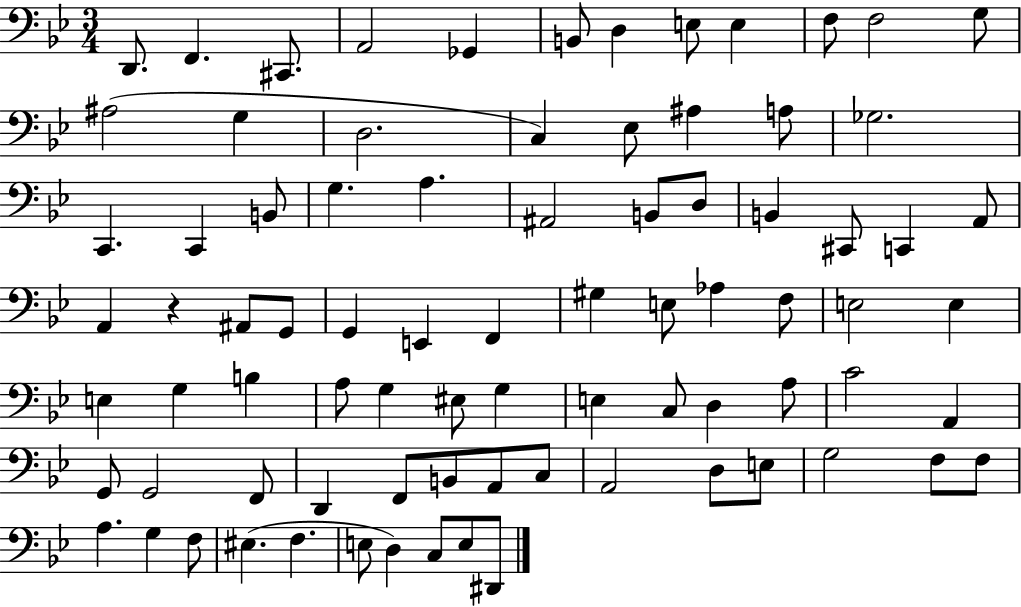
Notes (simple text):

D2/e. F2/q. C#2/e. A2/h Gb2/q B2/e D3/q E3/e E3/q F3/e F3/h G3/e A#3/h G3/q D3/h. C3/q Eb3/e A#3/q A3/e Gb3/h. C2/q. C2/q B2/e G3/q. A3/q. A#2/h B2/e D3/e B2/q C#2/e C2/q A2/e A2/q R/q A#2/e G2/e G2/q E2/q F2/q G#3/q E3/e Ab3/q F3/e E3/h E3/q E3/q G3/q B3/q A3/e G3/q E#3/e G3/q E3/q C3/e D3/q A3/e C4/h A2/q G2/e G2/h F2/e D2/q F2/e B2/e A2/e C3/e A2/h D3/e E3/e G3/h F3/e F3/e A3/q. G3/q F3/e E#3/q. F3/q. E3/e D3/q C3/e E3/e D#2/e